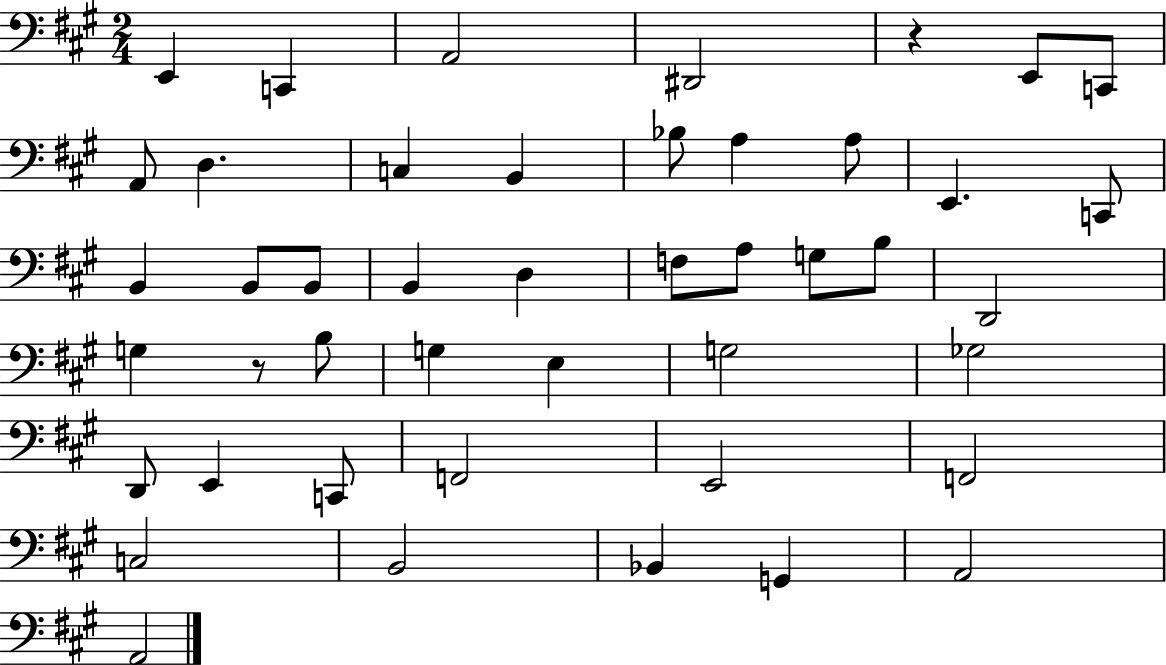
E2/q C2/q A2/h D#2/h R/q E2/e C2/e A2/e D3/q. C3/q B2/q Bb3/e A3/q A3/e E2/q. C2/e B2/q B2/e B2/e B2/q D3/q F3/e A3/e G3/e B3/e D2/h G3/q R/e B3/e G3/q E3/q G3/h Gb3/h D2/e E2/q C2/e F2/h E2/h F2/h C3/h B2/h Bb2/q G2/q A2/h A2/h